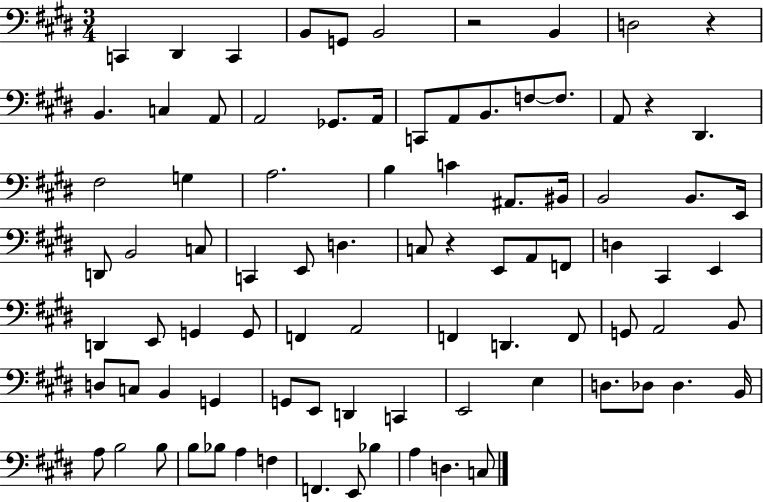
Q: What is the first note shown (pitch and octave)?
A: C2